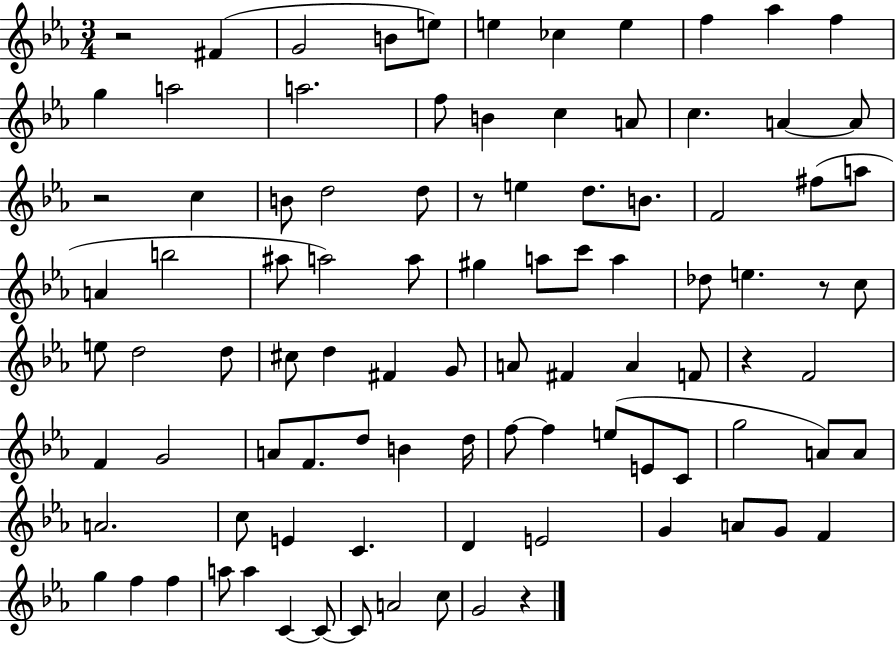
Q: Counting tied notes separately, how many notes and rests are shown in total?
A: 96